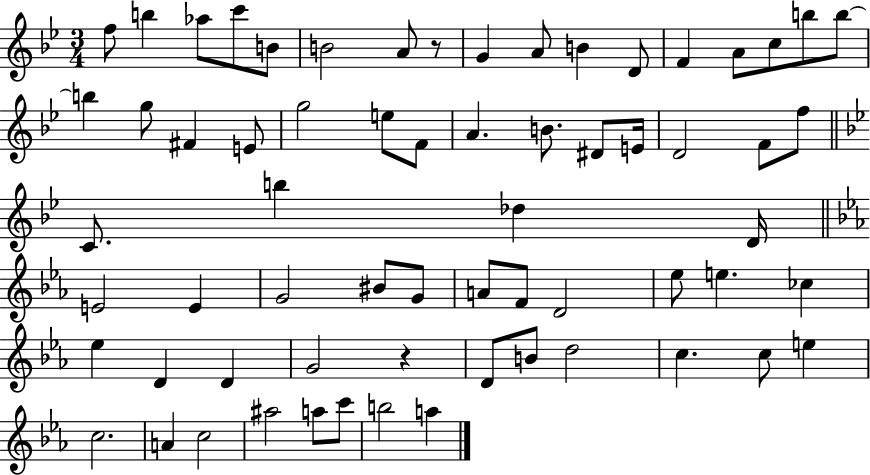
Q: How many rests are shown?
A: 2